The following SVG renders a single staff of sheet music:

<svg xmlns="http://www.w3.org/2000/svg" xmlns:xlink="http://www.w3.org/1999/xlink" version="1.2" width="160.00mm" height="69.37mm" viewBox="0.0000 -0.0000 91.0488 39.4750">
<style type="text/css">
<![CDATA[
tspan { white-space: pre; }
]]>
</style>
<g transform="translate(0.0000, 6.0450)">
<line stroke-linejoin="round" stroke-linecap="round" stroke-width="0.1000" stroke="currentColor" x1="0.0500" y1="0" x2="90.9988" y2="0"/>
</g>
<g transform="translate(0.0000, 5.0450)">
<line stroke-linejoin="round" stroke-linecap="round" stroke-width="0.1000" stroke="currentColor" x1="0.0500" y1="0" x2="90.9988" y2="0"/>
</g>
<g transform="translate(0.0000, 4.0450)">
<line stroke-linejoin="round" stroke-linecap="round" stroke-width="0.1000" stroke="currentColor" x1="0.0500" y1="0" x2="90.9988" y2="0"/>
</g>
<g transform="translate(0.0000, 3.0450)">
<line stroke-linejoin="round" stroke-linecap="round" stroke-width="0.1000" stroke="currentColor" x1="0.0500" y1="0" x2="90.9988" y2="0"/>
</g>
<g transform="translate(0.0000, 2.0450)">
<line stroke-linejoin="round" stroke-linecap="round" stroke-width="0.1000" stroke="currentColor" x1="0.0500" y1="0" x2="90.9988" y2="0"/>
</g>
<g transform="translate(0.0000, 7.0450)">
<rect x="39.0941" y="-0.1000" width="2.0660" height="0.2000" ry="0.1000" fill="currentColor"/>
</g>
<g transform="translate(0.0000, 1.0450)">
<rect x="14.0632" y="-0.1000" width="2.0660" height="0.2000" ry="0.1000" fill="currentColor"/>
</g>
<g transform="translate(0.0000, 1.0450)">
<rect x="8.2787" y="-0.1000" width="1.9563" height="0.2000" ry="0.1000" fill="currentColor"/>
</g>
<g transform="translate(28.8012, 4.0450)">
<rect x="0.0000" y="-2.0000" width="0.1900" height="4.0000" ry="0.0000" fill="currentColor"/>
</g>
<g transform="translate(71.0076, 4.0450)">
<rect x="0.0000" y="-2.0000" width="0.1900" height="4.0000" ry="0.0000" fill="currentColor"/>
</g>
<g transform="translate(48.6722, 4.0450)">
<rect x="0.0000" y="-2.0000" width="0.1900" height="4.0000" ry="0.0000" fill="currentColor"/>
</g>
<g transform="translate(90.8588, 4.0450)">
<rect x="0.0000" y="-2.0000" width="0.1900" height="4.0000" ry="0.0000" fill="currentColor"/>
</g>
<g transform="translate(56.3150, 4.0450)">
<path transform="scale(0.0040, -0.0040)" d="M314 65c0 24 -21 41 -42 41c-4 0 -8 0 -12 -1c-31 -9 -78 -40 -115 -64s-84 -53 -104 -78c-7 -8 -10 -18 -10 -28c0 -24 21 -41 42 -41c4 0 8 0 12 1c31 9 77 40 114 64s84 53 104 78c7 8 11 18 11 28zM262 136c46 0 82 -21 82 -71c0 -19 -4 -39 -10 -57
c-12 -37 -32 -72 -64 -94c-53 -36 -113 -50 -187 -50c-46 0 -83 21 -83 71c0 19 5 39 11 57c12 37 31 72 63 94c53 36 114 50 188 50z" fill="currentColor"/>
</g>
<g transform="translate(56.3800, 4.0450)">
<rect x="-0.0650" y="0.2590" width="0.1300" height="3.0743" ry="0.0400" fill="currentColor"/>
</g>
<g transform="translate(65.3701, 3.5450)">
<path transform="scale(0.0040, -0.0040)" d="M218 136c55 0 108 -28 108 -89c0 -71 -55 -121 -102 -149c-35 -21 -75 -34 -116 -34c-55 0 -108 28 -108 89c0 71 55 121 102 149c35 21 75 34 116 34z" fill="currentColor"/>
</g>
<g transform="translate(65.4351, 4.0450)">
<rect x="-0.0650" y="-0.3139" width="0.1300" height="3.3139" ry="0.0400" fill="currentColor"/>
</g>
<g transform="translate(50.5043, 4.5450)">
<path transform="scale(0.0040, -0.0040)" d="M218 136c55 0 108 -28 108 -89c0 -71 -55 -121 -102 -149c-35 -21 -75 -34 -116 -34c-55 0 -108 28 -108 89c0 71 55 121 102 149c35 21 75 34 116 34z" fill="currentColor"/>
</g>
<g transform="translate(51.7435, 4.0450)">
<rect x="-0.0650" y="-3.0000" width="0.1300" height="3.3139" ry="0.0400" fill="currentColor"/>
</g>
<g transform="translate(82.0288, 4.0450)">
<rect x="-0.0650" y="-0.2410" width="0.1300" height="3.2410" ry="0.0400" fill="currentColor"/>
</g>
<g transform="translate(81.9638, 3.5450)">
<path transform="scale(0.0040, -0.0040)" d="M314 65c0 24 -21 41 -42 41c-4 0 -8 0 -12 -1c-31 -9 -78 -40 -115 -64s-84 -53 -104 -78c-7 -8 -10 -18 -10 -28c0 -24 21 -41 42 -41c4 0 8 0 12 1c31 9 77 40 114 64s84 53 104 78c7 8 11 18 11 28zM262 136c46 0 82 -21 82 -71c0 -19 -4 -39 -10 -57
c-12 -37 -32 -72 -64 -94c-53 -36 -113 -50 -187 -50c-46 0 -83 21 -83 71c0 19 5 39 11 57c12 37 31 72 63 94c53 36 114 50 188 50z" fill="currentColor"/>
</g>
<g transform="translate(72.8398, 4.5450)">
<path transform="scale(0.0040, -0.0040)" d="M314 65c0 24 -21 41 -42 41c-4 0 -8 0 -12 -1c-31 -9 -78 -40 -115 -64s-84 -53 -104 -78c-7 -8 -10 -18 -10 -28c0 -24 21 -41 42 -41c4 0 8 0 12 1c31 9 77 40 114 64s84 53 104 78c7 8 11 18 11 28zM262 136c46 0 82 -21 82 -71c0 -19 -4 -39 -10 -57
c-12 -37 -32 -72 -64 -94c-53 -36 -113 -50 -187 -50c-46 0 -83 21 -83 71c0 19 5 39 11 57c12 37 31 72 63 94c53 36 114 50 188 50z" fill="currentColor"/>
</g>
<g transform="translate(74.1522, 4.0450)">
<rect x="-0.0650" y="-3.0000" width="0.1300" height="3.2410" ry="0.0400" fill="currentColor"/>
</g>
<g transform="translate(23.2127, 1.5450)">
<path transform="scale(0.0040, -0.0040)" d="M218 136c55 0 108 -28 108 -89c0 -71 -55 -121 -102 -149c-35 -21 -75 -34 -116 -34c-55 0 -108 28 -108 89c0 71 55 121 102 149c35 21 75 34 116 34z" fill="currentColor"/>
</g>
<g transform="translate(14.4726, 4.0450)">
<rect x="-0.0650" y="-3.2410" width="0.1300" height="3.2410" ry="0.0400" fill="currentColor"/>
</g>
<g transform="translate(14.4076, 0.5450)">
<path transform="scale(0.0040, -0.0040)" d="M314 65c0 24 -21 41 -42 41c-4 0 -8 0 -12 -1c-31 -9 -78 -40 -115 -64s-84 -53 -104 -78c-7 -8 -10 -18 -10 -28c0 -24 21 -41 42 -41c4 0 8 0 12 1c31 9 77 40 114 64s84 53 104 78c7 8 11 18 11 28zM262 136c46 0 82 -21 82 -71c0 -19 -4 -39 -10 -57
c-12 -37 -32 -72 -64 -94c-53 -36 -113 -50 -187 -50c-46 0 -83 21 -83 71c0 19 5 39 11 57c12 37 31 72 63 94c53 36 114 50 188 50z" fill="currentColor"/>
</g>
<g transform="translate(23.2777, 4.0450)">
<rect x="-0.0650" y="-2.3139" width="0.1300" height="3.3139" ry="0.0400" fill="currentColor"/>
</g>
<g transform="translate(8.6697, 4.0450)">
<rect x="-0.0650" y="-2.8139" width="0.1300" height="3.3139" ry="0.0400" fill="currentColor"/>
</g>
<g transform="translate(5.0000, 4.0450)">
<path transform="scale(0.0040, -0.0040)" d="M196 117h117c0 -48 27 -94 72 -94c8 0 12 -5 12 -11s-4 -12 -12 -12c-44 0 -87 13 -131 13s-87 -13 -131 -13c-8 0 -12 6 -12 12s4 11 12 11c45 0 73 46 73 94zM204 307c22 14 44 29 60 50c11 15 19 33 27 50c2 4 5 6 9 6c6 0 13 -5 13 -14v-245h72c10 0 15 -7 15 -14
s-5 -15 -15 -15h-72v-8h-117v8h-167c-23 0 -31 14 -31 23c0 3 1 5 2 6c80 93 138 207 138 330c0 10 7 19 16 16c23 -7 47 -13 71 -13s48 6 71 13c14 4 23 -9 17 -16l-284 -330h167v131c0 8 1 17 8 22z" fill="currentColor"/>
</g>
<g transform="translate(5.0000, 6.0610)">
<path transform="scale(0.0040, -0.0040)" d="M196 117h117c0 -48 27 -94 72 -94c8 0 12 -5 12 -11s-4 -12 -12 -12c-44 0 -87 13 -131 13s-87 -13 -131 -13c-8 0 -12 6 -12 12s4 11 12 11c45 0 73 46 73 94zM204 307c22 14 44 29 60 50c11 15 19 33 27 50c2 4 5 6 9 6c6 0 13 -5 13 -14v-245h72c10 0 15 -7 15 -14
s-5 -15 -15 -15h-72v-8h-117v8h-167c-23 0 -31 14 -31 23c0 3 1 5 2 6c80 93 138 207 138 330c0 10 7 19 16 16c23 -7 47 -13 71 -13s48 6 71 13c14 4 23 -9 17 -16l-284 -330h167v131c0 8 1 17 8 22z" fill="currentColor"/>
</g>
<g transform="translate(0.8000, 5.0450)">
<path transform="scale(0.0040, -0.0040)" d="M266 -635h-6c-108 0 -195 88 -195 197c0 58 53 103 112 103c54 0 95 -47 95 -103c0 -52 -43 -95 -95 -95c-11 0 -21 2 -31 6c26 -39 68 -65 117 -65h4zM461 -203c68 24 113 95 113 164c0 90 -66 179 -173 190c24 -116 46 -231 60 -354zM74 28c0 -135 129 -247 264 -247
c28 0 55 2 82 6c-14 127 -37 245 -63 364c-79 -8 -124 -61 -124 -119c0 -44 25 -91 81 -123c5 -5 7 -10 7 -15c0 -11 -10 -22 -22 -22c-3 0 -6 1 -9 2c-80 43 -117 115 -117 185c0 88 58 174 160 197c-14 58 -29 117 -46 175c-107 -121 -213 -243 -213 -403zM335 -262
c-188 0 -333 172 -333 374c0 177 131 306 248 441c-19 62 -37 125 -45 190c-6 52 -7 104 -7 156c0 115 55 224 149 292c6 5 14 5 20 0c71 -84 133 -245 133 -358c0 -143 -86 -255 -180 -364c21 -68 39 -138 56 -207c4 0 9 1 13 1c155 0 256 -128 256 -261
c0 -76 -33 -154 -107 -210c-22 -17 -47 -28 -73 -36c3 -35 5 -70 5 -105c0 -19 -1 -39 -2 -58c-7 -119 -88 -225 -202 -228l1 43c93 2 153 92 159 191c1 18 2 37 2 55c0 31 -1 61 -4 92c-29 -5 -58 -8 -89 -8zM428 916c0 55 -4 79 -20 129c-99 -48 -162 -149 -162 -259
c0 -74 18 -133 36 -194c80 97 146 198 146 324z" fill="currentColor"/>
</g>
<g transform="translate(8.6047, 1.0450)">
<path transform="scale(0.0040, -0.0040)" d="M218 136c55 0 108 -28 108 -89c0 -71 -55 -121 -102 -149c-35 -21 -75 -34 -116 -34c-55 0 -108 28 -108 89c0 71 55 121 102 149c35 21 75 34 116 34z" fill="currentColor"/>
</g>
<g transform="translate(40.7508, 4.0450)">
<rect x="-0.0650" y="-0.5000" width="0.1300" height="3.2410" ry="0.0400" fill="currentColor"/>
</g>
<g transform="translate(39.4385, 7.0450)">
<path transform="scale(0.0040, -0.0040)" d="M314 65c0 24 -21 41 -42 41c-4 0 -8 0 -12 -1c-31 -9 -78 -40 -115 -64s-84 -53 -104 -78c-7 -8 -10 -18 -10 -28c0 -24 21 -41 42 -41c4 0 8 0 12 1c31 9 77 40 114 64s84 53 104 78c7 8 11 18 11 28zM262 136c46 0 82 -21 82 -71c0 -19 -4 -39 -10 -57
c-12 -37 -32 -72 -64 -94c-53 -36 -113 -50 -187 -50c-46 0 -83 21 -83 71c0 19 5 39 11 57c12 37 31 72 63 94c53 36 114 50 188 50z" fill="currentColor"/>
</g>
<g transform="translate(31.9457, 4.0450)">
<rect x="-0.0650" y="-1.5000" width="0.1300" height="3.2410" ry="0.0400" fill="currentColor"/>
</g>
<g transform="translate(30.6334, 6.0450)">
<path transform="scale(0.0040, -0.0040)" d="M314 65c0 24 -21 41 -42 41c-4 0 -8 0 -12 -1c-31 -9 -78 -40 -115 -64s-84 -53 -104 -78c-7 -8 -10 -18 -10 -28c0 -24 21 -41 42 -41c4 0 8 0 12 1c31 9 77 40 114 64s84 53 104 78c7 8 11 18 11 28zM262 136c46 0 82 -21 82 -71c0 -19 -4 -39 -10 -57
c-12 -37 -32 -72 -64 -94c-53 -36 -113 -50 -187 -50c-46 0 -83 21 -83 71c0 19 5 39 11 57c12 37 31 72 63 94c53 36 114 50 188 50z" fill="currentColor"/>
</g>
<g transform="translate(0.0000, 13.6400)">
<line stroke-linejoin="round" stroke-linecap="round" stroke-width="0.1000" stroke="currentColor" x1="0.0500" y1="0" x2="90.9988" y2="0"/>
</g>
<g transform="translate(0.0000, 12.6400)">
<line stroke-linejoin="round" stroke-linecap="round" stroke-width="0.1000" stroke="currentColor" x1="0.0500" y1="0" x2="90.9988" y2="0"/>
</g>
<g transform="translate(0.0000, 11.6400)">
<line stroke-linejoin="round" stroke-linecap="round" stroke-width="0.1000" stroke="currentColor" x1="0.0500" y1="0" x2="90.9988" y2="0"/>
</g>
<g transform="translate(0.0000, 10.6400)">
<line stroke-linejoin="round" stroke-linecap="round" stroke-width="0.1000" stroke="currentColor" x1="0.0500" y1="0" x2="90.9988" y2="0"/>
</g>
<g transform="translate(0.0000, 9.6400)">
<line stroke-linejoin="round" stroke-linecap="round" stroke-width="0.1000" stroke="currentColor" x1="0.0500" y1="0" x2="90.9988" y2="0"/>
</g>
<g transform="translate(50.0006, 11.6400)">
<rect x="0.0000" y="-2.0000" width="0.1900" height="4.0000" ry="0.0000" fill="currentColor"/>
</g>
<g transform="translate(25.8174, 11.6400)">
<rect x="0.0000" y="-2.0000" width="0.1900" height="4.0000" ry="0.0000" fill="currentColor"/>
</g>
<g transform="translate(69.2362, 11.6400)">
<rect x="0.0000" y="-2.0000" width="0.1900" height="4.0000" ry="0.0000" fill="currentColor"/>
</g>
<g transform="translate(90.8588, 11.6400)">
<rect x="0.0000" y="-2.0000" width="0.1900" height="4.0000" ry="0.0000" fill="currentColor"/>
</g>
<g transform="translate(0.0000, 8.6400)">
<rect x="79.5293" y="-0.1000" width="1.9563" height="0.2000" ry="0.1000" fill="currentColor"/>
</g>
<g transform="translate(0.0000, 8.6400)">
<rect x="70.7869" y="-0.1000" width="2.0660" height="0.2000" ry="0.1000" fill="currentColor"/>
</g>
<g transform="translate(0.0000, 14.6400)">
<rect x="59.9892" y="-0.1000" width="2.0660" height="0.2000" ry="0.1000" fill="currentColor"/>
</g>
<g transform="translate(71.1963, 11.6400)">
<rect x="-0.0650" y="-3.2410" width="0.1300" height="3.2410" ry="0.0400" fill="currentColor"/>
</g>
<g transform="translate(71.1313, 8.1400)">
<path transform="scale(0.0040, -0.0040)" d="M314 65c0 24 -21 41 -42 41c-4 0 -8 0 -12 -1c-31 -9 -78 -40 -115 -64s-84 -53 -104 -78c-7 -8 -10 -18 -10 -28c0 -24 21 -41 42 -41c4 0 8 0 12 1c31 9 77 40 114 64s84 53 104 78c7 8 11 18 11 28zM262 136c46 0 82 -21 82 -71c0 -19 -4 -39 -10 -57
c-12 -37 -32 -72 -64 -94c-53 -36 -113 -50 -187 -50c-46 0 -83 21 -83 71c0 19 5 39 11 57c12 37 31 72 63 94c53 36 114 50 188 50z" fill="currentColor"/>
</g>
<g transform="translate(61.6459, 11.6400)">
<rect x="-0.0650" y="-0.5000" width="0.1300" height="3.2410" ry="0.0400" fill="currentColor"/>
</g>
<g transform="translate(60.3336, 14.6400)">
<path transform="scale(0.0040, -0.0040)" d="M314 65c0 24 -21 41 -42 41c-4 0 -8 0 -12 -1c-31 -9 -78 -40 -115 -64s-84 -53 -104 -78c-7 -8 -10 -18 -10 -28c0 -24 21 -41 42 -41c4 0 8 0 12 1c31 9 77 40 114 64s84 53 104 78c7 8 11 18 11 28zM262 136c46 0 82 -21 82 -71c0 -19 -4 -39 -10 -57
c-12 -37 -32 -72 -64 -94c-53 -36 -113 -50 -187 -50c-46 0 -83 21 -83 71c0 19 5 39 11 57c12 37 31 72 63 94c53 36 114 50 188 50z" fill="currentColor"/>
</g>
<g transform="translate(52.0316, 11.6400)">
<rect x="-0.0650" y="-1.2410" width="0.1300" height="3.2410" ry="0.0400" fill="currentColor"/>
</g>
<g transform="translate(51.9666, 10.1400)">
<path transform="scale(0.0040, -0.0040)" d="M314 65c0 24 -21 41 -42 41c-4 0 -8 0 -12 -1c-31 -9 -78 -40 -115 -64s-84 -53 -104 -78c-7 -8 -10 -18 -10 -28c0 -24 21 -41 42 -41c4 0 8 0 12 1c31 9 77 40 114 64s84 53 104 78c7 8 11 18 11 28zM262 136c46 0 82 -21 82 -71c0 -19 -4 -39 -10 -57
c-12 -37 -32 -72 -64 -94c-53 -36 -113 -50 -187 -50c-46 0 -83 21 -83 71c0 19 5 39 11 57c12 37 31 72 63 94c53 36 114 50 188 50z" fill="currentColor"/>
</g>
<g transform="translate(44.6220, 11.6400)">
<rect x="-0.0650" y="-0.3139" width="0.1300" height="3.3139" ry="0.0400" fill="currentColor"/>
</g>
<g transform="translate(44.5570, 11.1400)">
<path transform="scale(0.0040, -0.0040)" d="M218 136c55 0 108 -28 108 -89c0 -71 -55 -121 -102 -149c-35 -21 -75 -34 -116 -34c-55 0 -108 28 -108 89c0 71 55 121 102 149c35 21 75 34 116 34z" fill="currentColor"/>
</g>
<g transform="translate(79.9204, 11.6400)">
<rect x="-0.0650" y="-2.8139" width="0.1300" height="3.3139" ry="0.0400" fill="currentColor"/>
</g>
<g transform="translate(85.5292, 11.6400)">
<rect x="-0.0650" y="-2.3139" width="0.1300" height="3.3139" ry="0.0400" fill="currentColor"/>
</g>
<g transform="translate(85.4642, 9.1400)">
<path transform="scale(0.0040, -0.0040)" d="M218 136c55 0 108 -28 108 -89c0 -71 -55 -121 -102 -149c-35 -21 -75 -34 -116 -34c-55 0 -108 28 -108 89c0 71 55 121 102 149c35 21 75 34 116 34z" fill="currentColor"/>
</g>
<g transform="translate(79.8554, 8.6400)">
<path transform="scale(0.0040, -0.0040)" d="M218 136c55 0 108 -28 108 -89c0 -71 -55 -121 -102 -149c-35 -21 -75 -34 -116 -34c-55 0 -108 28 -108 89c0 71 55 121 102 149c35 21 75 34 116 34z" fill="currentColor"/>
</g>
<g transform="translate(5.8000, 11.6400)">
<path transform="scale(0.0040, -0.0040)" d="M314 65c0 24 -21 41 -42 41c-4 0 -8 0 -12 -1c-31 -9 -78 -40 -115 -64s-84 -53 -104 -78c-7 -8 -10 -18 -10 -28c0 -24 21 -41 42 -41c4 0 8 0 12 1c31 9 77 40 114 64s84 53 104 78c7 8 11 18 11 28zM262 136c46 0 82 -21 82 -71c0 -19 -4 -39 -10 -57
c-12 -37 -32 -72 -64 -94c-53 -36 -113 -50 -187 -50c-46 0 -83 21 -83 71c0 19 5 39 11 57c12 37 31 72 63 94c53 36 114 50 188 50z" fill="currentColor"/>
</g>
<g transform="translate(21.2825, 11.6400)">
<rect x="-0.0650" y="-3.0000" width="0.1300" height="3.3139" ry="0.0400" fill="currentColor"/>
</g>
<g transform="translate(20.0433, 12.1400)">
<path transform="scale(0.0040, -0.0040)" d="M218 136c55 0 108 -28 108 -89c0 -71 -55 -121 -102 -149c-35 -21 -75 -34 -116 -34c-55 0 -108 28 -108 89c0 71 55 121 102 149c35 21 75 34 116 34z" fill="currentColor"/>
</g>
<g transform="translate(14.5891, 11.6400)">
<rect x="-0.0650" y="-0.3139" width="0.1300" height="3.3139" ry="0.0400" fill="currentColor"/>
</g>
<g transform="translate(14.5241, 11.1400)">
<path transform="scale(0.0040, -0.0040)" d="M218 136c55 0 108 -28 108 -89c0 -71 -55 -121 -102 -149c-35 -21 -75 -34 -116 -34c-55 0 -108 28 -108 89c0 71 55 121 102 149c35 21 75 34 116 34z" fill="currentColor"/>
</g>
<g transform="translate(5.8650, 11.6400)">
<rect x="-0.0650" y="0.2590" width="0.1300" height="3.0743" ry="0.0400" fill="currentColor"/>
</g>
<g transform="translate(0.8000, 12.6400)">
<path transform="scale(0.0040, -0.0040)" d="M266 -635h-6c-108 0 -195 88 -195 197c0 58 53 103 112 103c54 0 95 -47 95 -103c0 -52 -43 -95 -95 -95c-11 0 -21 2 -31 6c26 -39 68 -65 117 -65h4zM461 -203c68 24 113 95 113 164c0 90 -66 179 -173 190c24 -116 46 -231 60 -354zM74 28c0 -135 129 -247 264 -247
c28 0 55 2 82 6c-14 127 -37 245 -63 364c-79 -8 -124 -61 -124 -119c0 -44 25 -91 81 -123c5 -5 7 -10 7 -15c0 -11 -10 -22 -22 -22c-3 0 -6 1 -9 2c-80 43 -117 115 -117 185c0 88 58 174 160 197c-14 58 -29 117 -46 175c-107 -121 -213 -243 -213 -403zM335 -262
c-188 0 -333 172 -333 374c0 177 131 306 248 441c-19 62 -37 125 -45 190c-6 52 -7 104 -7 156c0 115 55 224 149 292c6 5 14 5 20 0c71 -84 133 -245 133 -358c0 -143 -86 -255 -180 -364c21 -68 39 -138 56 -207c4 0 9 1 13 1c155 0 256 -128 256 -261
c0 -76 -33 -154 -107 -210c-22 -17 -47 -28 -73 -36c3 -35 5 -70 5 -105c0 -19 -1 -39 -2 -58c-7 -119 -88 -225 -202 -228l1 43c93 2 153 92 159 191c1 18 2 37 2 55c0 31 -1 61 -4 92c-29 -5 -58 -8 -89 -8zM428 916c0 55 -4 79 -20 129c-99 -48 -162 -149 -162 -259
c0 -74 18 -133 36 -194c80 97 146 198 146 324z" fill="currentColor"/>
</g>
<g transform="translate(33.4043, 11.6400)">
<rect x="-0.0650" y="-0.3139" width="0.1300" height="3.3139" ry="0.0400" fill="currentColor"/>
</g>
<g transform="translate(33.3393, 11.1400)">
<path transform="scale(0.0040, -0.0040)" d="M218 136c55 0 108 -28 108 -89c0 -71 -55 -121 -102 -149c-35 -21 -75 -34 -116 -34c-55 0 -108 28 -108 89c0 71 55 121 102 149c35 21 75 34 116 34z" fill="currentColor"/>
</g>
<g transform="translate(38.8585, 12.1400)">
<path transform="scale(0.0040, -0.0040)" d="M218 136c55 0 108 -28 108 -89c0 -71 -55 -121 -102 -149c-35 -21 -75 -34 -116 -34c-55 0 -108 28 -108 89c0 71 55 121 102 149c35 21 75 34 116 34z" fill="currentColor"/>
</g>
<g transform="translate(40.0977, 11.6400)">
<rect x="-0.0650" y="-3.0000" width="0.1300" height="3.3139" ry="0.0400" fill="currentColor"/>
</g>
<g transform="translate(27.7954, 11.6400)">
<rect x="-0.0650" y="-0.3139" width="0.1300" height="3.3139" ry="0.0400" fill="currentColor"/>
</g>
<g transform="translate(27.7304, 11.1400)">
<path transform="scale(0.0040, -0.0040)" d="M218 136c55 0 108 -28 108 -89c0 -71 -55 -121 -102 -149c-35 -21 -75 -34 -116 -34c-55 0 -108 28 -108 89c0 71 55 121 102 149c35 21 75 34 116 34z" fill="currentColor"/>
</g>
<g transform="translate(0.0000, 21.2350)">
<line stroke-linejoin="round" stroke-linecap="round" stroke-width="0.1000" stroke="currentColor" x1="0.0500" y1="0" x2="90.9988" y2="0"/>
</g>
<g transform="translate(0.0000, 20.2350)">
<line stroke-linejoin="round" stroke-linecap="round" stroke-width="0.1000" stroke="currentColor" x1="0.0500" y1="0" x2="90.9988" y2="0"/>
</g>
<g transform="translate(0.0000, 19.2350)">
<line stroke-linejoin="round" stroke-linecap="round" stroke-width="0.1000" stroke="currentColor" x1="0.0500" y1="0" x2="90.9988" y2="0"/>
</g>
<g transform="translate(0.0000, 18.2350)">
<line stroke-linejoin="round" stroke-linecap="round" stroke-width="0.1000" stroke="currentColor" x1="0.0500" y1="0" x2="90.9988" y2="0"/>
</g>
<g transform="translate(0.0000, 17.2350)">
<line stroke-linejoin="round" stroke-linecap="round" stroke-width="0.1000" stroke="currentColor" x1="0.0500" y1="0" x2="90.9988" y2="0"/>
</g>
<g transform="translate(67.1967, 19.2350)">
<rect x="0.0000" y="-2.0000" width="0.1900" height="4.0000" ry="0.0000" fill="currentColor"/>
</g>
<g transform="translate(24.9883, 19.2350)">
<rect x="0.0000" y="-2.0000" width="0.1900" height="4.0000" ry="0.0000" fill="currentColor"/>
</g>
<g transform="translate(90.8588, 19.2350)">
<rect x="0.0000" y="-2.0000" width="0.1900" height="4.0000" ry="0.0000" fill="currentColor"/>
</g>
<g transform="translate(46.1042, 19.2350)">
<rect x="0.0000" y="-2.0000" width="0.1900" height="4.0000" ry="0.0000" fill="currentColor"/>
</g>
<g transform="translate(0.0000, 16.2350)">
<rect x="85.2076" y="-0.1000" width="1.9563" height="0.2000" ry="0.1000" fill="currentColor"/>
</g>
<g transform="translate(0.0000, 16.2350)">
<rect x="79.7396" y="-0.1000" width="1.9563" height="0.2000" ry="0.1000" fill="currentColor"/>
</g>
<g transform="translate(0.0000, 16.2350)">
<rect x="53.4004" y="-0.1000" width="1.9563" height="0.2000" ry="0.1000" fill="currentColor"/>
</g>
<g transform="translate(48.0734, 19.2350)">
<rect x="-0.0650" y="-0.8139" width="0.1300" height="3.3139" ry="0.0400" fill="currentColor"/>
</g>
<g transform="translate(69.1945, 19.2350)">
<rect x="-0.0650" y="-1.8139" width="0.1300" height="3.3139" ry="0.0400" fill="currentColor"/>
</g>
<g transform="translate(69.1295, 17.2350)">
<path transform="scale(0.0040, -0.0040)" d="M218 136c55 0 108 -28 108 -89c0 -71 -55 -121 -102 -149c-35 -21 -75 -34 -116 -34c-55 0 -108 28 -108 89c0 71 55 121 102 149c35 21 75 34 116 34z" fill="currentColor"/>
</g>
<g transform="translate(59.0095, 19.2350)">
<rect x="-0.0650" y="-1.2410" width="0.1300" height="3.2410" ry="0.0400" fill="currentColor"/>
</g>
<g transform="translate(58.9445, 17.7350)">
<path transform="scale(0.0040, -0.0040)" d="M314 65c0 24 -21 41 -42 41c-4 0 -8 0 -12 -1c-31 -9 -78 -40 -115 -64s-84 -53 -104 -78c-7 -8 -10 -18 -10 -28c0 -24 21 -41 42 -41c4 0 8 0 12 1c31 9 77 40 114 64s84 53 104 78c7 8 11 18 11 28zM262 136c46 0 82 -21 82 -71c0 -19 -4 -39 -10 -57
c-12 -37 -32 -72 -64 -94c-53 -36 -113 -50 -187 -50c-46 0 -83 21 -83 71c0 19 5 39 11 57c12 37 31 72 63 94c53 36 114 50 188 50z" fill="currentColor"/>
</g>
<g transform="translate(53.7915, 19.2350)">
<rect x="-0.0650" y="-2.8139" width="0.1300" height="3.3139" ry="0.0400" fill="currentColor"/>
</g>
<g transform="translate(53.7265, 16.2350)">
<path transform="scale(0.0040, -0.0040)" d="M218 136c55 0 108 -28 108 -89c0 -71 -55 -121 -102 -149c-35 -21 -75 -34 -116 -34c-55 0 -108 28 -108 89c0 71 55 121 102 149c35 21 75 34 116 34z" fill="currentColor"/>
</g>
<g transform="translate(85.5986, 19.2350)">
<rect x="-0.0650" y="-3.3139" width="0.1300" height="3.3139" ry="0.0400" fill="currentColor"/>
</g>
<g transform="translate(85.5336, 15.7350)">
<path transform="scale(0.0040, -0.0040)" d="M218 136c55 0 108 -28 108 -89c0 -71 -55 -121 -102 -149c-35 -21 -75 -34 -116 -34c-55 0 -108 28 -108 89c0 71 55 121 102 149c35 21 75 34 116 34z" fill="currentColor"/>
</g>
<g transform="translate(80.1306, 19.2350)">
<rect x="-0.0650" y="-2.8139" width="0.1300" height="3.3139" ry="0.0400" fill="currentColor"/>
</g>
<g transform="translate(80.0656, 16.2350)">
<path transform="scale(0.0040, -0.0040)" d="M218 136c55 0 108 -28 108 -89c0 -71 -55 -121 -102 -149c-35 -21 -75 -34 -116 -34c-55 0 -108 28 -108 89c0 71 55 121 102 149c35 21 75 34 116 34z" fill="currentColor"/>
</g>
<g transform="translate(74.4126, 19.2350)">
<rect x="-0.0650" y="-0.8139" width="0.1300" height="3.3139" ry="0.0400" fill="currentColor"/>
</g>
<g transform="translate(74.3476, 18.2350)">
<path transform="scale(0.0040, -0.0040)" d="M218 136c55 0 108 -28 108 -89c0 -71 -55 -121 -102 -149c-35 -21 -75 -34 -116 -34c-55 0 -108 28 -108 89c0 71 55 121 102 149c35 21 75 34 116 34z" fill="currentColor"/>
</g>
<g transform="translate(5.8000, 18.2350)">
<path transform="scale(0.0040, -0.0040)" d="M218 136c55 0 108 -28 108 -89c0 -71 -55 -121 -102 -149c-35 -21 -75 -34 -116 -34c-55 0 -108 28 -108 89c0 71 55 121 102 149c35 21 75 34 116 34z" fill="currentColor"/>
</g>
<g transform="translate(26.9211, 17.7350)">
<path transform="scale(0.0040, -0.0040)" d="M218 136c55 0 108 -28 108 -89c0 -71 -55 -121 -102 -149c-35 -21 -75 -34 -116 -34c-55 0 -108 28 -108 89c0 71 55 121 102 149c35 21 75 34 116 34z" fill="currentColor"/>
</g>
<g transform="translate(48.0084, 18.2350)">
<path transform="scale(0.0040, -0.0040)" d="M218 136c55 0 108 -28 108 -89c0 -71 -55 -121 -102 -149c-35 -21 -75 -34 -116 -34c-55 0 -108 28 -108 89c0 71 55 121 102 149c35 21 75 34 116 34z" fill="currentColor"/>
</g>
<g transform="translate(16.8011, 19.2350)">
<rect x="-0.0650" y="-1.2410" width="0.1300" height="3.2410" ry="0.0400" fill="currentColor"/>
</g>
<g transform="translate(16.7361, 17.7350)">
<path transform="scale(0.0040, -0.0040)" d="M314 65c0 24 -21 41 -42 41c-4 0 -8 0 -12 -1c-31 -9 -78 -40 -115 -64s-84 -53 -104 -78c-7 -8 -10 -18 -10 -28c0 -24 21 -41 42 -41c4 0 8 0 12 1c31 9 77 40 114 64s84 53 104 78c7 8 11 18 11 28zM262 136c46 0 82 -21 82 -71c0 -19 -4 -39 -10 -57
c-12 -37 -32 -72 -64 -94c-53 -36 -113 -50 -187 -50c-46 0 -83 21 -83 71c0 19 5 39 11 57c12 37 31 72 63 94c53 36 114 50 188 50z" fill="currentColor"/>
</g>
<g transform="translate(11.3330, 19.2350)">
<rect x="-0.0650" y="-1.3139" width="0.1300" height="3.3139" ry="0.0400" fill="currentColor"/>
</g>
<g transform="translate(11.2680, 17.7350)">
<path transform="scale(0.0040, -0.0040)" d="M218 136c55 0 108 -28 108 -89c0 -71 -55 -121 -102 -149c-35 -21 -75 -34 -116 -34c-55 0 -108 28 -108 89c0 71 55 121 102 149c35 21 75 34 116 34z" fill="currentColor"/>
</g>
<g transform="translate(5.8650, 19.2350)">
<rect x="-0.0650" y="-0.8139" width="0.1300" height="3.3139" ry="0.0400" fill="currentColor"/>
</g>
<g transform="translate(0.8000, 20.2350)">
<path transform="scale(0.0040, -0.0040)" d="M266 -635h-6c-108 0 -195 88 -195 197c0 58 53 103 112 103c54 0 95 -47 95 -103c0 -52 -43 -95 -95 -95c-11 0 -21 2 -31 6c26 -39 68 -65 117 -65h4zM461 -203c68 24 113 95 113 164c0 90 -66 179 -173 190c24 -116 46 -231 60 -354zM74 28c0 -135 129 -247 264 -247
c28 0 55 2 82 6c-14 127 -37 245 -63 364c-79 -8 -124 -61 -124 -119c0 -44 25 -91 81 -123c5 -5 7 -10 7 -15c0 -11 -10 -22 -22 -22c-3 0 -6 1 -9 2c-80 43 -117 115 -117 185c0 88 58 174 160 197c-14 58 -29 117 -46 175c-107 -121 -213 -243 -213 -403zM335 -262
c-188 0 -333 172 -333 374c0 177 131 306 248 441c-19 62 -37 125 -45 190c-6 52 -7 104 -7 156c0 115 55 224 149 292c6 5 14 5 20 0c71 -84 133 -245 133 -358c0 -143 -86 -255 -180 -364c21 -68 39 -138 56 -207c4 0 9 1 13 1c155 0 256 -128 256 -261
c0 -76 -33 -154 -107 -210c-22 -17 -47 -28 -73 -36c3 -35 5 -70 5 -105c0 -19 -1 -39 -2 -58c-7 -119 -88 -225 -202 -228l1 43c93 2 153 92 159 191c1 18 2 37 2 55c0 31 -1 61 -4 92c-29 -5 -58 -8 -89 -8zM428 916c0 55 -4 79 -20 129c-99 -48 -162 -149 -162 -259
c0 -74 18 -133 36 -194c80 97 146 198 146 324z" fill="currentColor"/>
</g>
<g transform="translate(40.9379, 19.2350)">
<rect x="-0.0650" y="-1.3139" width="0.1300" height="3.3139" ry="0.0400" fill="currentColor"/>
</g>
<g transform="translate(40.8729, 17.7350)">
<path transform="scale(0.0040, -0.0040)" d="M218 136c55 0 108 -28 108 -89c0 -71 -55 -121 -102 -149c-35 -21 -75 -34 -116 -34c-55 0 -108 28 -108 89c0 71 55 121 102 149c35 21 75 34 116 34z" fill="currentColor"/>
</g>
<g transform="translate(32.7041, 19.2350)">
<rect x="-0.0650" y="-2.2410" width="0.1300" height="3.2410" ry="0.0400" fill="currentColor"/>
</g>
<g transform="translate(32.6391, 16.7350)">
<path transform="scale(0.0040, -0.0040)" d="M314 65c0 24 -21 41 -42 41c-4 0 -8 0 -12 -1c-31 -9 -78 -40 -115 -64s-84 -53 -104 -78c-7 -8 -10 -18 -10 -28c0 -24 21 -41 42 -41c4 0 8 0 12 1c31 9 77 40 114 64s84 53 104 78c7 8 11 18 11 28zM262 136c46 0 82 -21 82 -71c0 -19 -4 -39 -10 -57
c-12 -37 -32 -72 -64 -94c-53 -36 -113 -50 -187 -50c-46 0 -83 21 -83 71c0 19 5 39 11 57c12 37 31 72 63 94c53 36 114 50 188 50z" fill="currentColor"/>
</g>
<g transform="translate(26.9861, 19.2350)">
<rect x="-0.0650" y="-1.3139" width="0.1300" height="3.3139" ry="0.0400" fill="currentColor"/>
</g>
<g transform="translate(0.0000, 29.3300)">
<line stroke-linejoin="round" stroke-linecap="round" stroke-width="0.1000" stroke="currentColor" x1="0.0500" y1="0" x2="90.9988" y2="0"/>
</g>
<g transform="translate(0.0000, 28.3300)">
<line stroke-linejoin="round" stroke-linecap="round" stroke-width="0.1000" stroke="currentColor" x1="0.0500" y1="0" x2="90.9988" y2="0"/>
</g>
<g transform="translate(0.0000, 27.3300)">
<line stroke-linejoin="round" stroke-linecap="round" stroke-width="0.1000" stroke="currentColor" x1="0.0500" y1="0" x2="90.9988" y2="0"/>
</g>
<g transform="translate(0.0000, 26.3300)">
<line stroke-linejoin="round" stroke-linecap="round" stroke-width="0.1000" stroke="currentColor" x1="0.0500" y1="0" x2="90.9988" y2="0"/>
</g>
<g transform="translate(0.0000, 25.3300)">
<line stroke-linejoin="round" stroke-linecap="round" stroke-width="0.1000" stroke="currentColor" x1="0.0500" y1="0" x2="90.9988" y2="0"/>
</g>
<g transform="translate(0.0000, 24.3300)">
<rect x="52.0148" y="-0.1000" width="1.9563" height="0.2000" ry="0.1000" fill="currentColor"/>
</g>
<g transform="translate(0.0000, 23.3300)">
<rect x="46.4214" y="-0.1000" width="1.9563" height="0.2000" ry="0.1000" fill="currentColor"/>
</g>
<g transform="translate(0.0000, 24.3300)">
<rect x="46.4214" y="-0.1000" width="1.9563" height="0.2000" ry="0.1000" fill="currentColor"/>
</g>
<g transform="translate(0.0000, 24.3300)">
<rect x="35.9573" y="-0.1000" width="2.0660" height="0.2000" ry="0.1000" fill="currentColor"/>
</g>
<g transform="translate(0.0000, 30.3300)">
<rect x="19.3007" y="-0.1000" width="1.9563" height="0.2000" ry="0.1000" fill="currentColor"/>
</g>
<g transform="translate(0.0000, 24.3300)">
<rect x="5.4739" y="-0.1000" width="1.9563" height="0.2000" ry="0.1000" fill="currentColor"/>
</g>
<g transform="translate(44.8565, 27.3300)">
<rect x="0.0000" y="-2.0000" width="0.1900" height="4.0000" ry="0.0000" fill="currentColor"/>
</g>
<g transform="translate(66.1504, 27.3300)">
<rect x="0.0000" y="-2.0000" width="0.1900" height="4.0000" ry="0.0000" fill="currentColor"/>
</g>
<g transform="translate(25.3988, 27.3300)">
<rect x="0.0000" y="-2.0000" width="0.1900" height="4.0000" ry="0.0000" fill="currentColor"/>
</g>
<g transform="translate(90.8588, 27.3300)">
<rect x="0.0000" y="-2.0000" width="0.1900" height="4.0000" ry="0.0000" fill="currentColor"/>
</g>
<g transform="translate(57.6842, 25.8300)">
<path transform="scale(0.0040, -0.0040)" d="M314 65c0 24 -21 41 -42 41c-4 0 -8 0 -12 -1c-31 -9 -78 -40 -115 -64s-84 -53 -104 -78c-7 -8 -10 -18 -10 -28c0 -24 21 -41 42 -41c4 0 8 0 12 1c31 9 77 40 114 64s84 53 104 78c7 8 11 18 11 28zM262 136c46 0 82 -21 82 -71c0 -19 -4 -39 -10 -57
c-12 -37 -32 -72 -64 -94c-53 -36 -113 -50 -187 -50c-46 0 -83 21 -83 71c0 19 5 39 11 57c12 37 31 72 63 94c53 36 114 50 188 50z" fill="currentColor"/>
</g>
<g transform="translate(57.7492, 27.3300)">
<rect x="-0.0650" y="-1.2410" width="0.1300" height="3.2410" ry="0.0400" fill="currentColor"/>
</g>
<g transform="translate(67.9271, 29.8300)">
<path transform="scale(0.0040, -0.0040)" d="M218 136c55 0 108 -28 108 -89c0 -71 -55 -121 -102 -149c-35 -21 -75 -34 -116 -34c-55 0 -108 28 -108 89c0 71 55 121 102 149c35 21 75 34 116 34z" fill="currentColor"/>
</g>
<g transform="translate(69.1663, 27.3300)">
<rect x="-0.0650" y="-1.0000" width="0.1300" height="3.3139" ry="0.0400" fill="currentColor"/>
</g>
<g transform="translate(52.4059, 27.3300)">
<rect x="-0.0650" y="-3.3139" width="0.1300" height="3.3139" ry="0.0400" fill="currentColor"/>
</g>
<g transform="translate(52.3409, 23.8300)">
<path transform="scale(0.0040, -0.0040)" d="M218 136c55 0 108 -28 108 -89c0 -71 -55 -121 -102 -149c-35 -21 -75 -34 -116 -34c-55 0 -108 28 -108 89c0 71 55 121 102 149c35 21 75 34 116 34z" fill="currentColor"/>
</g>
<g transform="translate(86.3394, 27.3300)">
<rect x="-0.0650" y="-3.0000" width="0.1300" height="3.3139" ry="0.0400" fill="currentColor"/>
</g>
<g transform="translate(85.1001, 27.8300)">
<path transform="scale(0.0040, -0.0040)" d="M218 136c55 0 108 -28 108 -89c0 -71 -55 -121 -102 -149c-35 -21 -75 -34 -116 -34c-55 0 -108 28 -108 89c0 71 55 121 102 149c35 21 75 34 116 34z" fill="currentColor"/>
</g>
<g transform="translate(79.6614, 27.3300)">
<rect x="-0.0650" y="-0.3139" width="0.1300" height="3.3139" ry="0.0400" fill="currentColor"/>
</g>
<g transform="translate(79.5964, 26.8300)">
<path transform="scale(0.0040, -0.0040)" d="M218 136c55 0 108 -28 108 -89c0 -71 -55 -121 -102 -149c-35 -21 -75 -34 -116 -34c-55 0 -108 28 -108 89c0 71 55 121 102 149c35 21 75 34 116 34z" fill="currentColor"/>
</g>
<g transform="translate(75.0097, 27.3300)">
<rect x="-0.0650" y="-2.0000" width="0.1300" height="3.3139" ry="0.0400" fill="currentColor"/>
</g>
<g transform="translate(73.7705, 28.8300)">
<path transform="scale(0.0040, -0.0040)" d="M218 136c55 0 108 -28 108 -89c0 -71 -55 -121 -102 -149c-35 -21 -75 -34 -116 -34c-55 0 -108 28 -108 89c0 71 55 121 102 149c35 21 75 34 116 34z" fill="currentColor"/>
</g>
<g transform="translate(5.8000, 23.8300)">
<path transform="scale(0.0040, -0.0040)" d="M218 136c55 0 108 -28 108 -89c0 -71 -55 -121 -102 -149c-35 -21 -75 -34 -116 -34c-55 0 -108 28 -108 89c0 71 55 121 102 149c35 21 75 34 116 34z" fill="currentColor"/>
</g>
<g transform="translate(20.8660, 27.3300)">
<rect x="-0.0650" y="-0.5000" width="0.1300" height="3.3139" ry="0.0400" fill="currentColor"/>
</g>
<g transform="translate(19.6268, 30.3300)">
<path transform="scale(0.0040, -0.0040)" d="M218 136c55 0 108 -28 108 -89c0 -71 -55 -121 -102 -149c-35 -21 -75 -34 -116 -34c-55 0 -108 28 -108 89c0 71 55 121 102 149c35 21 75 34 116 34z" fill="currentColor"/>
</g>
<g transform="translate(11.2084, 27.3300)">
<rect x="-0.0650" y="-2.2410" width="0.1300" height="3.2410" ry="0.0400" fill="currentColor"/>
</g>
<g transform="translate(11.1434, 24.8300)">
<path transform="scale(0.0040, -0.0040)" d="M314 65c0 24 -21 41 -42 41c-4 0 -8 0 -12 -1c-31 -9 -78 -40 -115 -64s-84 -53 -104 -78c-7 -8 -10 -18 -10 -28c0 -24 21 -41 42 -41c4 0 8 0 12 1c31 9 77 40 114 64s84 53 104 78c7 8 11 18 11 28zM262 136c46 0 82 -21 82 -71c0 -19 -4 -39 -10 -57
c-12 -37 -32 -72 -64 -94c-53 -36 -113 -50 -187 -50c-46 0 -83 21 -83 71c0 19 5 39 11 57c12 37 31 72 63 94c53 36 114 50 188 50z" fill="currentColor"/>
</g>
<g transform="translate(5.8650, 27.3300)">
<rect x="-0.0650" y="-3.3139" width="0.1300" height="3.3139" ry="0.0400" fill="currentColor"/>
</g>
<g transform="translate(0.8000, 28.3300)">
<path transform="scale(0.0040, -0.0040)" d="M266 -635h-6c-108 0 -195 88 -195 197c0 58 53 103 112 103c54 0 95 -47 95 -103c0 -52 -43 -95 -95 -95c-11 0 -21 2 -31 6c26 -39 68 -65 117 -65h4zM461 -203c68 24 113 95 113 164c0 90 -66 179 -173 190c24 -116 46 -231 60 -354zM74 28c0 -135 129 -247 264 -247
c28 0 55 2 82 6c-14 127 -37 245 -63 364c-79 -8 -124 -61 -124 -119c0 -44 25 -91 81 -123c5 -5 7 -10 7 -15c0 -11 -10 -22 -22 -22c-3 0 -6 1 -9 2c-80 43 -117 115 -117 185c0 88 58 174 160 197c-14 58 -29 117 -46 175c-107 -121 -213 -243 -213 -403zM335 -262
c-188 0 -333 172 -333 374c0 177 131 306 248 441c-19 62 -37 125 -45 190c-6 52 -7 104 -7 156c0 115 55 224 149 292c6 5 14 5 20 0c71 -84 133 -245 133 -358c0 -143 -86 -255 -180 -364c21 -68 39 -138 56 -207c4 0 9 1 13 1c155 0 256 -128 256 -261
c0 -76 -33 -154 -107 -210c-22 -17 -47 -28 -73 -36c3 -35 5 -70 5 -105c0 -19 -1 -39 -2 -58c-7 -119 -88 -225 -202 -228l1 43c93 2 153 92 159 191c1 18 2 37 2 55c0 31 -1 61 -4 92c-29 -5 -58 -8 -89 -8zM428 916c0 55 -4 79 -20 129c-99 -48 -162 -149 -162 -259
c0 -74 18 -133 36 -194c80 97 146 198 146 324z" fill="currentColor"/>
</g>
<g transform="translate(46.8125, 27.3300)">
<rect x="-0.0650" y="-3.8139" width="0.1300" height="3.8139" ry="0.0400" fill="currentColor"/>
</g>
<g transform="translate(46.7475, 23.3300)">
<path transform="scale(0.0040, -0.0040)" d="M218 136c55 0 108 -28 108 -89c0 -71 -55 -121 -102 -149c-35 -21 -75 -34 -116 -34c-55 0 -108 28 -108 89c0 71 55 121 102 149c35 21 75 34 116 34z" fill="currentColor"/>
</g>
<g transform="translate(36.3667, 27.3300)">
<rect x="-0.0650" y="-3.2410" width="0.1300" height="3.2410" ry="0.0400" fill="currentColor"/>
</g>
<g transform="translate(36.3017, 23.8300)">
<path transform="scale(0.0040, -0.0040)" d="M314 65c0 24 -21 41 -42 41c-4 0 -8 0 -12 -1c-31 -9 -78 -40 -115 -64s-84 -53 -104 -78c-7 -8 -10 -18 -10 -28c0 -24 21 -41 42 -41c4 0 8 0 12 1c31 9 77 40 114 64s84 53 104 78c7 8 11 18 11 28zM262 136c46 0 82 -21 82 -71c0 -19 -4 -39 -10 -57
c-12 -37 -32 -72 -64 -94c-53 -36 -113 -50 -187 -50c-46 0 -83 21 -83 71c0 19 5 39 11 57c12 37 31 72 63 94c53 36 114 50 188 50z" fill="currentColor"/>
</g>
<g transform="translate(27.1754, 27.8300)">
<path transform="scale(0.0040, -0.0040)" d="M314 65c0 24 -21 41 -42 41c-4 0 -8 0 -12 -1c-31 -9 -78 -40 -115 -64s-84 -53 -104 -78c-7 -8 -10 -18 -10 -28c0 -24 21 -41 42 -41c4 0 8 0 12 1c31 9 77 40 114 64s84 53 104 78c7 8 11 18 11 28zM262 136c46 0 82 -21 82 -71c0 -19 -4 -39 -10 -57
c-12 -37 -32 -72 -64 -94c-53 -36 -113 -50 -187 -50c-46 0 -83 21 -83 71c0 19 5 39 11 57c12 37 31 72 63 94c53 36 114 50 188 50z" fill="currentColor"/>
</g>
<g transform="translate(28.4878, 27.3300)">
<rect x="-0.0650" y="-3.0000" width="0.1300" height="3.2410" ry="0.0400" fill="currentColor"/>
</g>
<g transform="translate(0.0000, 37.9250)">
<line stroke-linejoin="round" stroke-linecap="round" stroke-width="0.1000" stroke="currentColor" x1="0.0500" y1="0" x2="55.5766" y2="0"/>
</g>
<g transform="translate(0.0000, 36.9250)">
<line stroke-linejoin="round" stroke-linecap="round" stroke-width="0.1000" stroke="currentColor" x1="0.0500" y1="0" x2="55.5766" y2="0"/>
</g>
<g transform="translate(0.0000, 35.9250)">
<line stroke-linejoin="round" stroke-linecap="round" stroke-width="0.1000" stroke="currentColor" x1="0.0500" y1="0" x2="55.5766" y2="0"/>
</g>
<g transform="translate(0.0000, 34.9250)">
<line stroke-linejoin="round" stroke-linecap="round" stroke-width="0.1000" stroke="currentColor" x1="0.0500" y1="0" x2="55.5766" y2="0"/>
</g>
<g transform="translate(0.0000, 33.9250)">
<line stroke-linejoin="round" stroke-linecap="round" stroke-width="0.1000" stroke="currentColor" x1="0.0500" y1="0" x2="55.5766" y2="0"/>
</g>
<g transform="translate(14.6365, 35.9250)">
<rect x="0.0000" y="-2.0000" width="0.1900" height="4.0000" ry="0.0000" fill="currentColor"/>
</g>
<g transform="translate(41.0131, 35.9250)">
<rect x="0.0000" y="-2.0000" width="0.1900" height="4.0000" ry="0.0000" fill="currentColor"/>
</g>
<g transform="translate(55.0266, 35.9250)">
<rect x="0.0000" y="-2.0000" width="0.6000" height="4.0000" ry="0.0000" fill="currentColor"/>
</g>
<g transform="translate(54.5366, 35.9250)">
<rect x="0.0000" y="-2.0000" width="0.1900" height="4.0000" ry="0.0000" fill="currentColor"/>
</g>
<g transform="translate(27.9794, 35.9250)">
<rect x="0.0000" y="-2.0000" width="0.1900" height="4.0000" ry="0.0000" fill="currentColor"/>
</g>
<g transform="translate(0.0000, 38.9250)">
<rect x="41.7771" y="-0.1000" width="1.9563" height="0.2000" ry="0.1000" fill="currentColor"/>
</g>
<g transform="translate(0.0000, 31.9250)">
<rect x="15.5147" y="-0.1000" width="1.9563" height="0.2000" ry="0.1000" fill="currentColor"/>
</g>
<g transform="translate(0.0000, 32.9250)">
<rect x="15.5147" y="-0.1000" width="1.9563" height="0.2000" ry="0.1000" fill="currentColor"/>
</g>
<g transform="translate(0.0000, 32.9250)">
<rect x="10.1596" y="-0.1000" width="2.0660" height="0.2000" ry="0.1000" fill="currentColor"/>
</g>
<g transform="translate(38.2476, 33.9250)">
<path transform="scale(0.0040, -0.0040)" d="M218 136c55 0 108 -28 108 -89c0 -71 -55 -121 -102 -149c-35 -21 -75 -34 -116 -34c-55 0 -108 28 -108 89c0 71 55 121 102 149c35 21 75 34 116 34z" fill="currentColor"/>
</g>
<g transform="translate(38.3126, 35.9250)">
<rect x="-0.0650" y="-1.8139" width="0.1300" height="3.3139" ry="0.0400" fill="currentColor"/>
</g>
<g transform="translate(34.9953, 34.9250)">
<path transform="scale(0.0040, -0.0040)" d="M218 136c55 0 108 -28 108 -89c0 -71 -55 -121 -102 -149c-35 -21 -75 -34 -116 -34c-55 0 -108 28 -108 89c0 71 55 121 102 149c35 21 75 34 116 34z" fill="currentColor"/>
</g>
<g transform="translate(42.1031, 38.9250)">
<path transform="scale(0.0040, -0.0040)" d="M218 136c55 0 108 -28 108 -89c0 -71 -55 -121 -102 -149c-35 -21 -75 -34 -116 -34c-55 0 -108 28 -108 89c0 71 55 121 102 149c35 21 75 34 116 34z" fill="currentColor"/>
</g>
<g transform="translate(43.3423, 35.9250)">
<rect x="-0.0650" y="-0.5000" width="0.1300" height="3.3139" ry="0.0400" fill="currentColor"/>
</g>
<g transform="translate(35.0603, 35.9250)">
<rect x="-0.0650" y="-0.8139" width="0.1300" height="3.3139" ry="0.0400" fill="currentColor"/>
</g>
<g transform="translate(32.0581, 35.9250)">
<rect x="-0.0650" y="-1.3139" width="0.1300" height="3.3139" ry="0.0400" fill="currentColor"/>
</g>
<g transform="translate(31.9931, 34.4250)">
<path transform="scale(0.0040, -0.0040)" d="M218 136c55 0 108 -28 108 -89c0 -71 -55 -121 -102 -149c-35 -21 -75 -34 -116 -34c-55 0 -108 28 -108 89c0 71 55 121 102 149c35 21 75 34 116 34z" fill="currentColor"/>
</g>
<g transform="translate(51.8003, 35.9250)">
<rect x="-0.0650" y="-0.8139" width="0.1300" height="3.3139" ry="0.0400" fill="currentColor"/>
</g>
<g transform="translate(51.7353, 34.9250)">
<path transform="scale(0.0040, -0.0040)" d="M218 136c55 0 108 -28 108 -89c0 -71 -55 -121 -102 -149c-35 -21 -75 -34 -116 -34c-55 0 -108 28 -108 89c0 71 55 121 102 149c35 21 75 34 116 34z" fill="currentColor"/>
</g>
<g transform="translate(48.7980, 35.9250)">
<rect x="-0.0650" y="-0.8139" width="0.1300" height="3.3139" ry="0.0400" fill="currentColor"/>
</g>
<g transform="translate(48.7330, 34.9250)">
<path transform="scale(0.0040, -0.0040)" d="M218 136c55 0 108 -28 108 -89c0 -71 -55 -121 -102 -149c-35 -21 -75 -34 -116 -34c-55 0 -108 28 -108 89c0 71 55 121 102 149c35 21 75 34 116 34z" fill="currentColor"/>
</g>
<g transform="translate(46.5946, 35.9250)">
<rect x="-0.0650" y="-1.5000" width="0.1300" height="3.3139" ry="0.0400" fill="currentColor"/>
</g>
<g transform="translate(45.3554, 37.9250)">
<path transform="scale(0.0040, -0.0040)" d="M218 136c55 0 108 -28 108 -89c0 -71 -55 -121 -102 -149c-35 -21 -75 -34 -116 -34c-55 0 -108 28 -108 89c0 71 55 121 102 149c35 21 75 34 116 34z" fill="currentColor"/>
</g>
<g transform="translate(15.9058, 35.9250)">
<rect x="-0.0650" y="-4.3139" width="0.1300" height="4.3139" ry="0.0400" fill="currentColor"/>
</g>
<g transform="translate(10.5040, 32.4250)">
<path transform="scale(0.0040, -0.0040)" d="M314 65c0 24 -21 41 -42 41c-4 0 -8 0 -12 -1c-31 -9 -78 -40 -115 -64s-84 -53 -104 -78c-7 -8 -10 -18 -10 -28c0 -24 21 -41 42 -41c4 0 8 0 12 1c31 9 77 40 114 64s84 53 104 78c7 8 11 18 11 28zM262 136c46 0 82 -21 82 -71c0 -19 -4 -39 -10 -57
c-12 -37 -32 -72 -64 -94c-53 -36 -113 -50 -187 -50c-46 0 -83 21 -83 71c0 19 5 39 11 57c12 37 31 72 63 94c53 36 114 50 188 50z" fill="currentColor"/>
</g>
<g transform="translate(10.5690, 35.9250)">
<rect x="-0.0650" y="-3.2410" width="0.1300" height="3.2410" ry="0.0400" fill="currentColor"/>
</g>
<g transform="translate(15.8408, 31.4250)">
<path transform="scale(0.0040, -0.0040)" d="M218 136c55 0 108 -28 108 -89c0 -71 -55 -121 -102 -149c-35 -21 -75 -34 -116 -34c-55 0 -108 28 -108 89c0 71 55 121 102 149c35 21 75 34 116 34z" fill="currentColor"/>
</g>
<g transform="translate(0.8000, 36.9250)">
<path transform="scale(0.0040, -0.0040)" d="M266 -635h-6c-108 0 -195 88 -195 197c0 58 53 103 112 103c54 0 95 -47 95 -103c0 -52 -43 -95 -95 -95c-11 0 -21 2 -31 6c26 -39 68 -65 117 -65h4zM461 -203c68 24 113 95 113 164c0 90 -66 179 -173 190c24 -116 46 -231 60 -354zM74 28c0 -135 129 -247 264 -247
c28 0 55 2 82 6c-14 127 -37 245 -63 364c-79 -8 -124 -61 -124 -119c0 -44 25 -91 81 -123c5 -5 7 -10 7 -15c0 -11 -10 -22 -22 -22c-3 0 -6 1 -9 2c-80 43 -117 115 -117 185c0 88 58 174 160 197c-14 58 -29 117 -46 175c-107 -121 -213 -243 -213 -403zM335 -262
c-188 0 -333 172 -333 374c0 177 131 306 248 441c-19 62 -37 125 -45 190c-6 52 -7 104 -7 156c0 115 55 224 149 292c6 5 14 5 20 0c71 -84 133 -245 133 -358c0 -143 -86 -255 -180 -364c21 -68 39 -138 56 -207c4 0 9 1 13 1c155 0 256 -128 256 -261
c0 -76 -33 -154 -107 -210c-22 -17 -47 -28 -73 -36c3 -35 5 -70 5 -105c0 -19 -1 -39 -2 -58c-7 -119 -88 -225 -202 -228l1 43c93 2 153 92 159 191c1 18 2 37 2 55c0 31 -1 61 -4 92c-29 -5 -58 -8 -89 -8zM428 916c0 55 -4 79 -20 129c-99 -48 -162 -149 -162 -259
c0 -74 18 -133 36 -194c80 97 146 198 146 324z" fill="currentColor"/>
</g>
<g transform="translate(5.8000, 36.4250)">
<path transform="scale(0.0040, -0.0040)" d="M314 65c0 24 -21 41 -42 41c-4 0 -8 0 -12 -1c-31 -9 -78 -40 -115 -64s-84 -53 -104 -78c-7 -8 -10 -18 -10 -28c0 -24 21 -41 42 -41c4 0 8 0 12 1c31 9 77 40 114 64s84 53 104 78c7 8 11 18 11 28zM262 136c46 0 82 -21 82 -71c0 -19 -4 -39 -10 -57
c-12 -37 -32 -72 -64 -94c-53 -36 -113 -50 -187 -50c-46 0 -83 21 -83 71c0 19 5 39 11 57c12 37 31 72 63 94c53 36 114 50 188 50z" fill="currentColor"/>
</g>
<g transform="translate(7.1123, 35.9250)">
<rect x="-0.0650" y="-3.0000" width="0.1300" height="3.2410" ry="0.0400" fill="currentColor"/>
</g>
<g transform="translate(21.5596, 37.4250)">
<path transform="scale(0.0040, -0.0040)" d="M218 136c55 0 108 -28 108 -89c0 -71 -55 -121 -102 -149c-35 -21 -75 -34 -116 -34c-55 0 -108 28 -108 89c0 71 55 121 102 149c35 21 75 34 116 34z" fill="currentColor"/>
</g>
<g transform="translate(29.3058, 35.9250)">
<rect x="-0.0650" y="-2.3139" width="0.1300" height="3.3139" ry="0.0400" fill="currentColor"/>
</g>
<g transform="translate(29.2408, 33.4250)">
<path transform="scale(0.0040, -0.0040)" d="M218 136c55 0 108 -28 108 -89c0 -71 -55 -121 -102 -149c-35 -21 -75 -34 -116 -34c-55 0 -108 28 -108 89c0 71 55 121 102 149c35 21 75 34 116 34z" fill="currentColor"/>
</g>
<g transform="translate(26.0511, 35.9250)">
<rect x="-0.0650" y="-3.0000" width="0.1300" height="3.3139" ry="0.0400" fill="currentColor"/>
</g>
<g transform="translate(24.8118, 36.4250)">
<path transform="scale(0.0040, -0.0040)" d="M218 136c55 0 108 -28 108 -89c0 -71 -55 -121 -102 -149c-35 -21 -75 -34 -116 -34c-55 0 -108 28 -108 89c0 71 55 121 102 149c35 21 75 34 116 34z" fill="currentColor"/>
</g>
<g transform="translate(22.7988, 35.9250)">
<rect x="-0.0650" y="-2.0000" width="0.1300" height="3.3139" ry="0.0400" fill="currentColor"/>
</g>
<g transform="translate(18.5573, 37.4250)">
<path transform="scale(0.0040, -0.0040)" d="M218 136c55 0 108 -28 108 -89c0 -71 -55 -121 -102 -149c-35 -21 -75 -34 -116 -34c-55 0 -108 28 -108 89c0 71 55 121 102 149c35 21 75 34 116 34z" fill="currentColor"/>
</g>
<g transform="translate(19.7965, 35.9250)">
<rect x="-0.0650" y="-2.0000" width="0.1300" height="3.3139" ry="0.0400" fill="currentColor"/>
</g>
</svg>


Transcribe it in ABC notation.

X:1
T:
M:4/4
L:1/8
K:C
a2 b4 g2 | E4 C4 | A2 B4 c2 | A4 c4 |
B4 c2 A2 | c2 c2 A2 c2 | e4 C4 | b4 a2 g2 |
d2 e2 e4 | e2 g4 e2 | d2 a2 e4 | f2 d2 a2 b2 |
b2 g4 C2 | A4 b4 | c'2 b2 e4 | D2 F2 c2 A2 |
A4 b4 | d'2 F2 F2 A2 | g2 e2 d2 f2 | C2 E2 d2 d2 |]